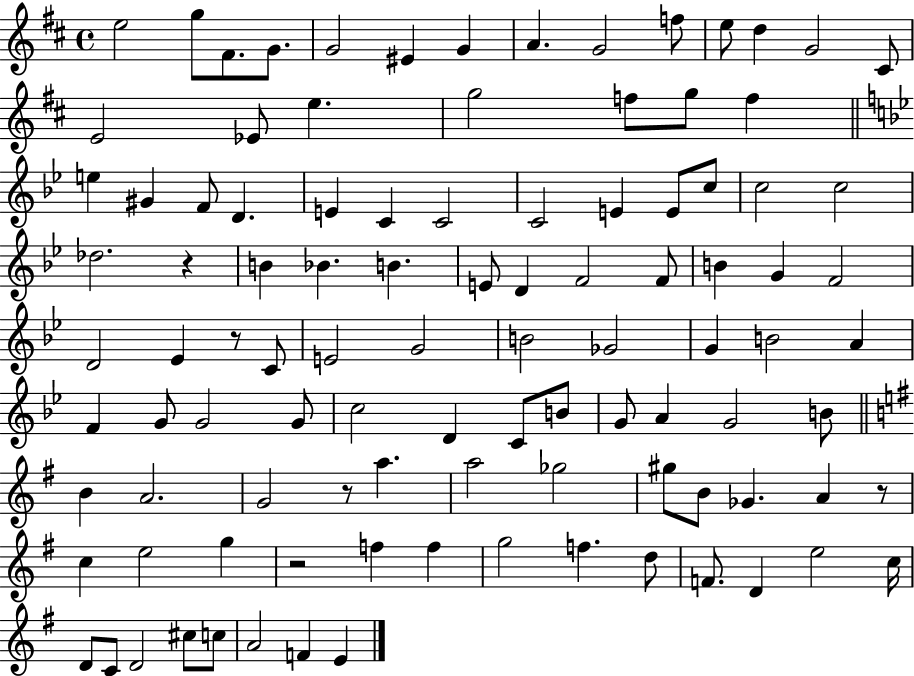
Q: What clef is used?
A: treble